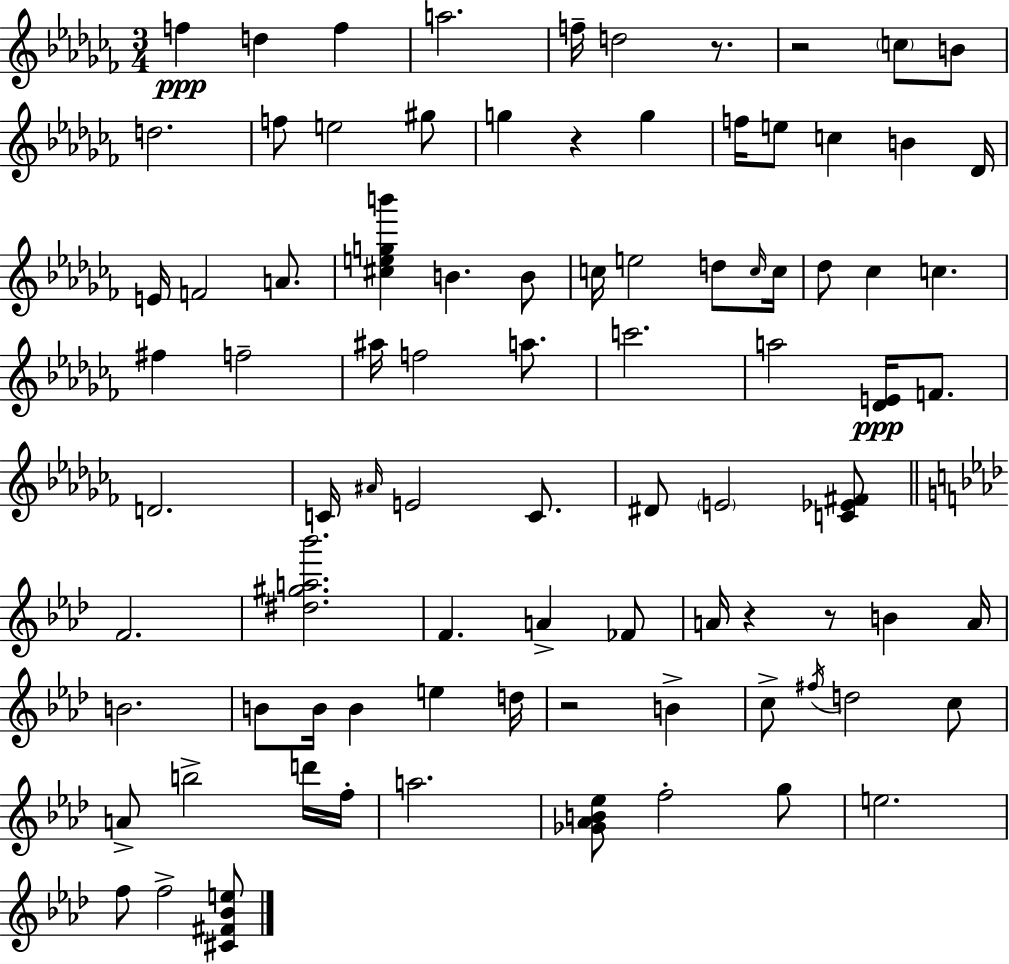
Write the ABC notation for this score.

X:1
T:
M:3/4
L:1/8
K:Abm
!ppp!=f2 =d2 =f2 | =a6 | !tenuto!=f/2 =d4 z3/2 | z4 =c =B |
=d6 | =f =e4 ^g | =g2 z2 =g2 | =f/2 =e =c2 =B2 D/2 |
=E/2 =F4 =A3/2 | [^c=e=g=b']2 =B3 =B | =c/2 =e4 =d {=c/2} =c/2 | d c2 =c3 |
^f2 !tenuto!=f4 | ^a/2 =f4 =a3/2 | =c'6 | =a4 !ppp![D=E]/2 =F3/2 |
=D6 | =C/2 {^A/2} =E4 =C3/2 | ^D =E4 [=C_E^F] ||
K:Ab
F6 | [^d^g=ab']6 | F3 !accent!=A2 _F | =A/2 z2 z =B2 =A/2 |
=B6 | =B =B/2 =B2 =e2 =d/2 | z4 !accent!=B2 | !accent!c {/^f/2} =d4 c |
!accent!=A !accent!=b4 =d'/2 .f/2 | =a6 | [_GA=Be] .f4 =g | =e6 |
f !accent!f4 [^C^FB=e] |]